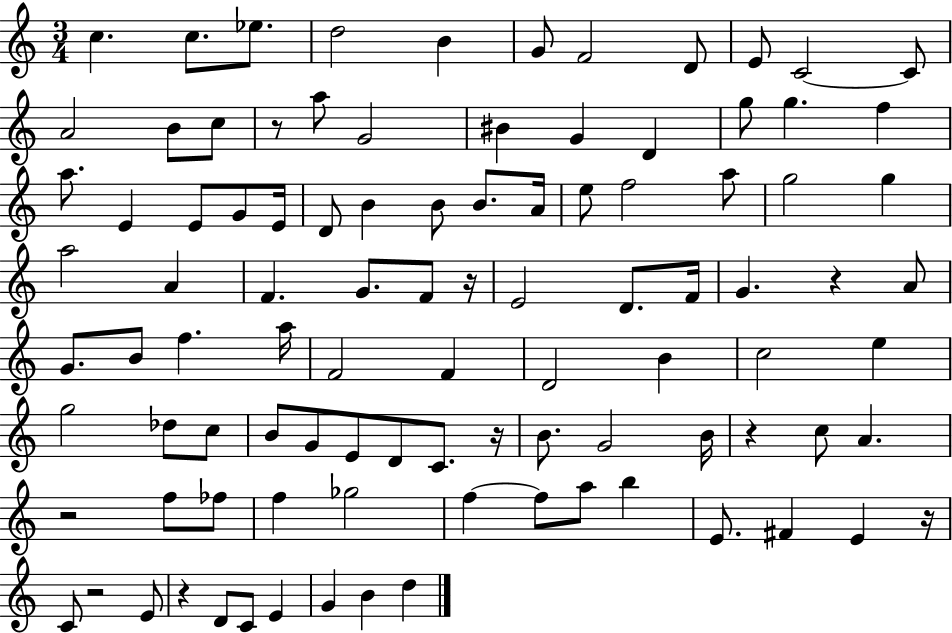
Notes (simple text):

C5/q. C5/e. Eb5/e. D5/h B4/q G4/e F4/h D4/e E4/e C4/h C4/e A4/h B4/e C5/e R/e A5/e G4/h B#4/q G4/q D4/q G5/e G5/q. F5/q A5/e. E4/q E4/e G4/e E4/s D4/e B4/q B4/e B4/e. A4/s E5/e F5/h A5/e G5/h G5/q A5/h A4/q F4/q. G4/e. F4/e R/s E4/h D4/e. F4/s G4/q. R/q A4/e G4/e. B4/e F5/q. A5/s F4/h F4/q D4/h B4/q C5/h E5/q G5/h Db5/e C5/e B4/e G4/e E4/e D4/e C4/e. R/s B4/e. G4/h B4/s R/q C5/e A4/q. R/h F5/e Fb5/e F5/q Gb5/h F5/q F5/e A5/e B5/q E4/e. F#4/q E4/q R/s C4/e R/h E4/e R/q D4/e C4/e E4/q G4/q B4/q D5/q